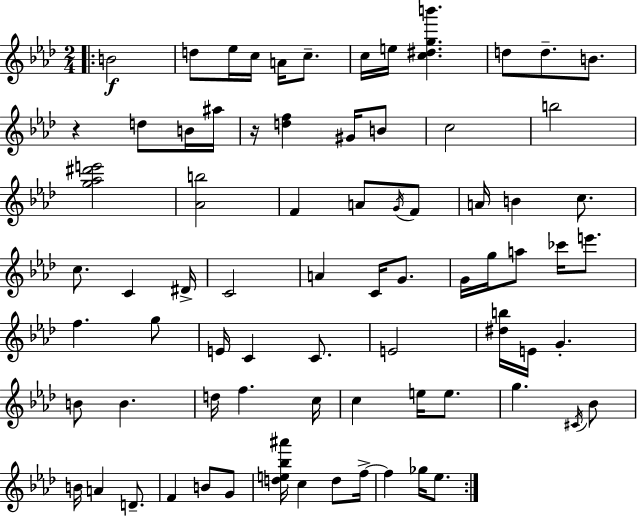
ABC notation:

X:1
T:
M:2/4
L:1/8
K:Fm
|: !f!=B4 | =d e/2 c/2 =A/2 !tenuto!c3/2 | c/2 =e/2 [c^dg=b']3 | =d !tenuto!=d3/2 =B3/2 |
z2 =d =B/2 ^a/2 | z/2 [=df]2 ^G/2 =B | c4 | =b4 |
[ga^d'=e']4 | [A=b]4 | F2 =A {/G/2} F | =A/2 =B2 c3/2 |
c3/2 C2 !accent!^D/2 | C4 | =A2 C/2 G3/2 | G/2 g/2 =a _c'/2 =e'3/2 |
f3 g | =E/2 C2 C3/2 | =E4 | [^d=b]/2 =E/2 .G3 |
=B =B3 | =d/2 f3 c/2 | c2 =e/2 =e3/2 | g3 {/^C/2} B |
=B/2 =A2 !tenuto!=D3/2 | F2 =B G | [=d=eb^a']/2 c2 =d !accent!f/2- | f2 _g/2 e3/2 :|